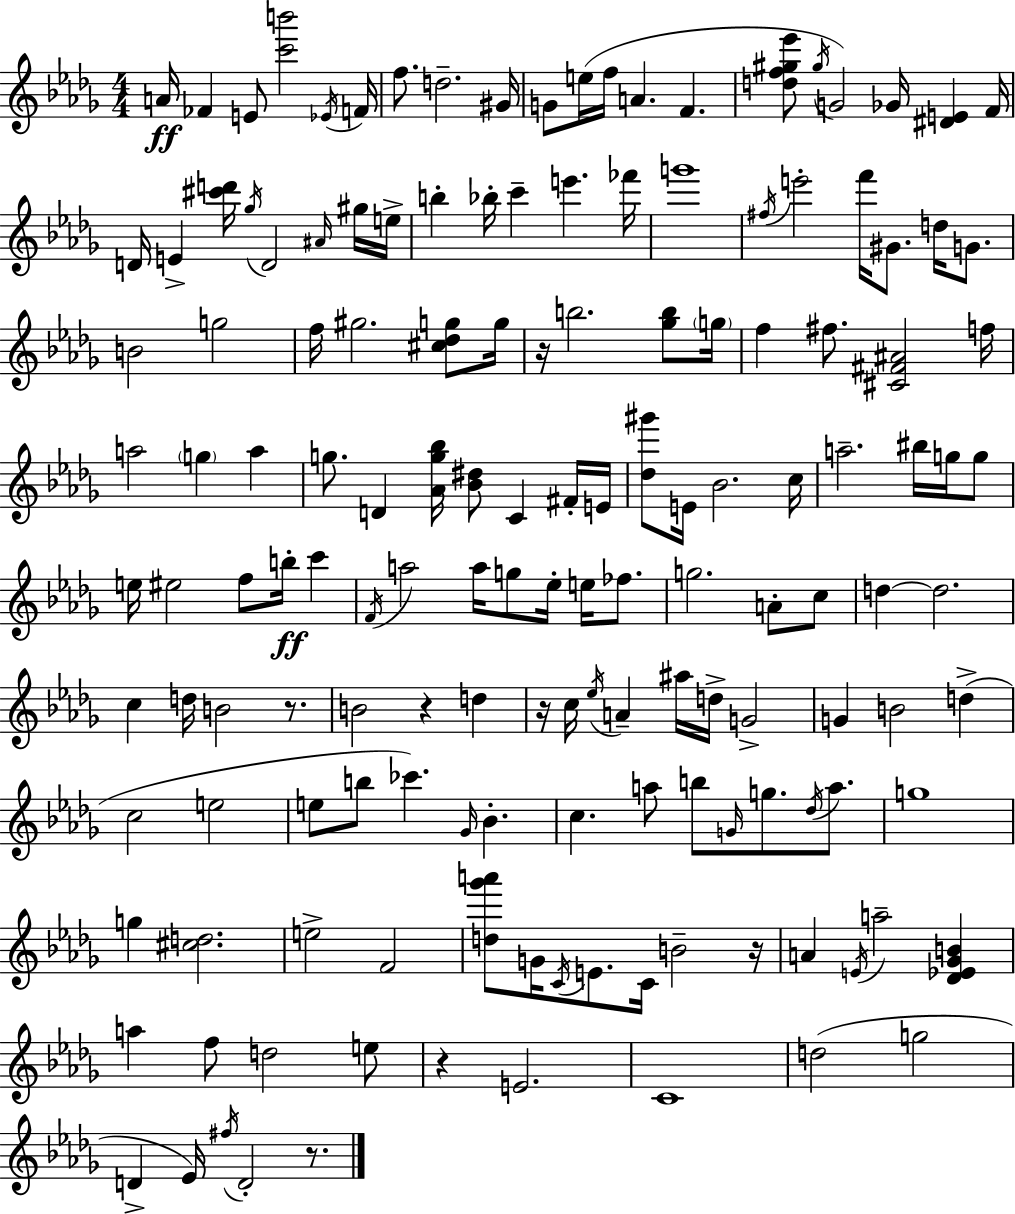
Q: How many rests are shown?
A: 7